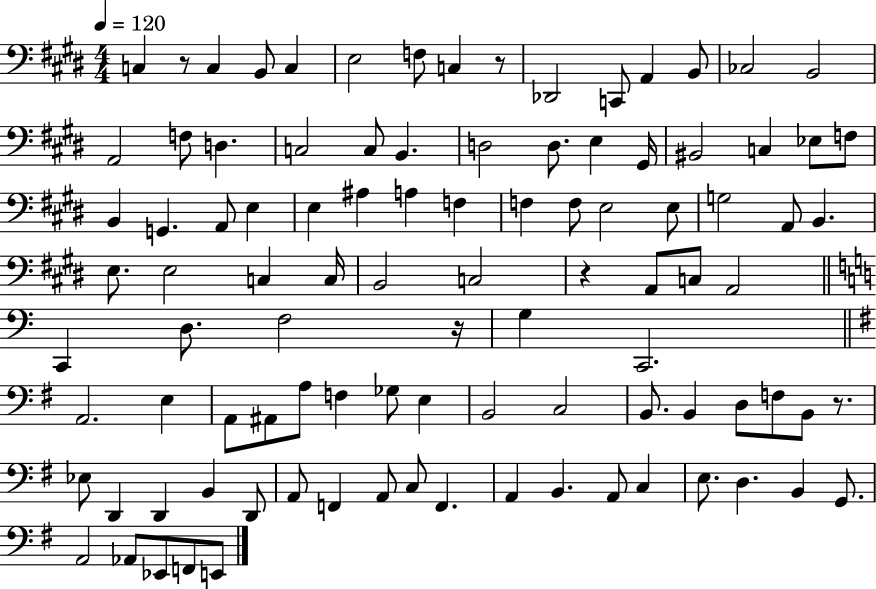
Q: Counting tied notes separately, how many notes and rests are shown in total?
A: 99